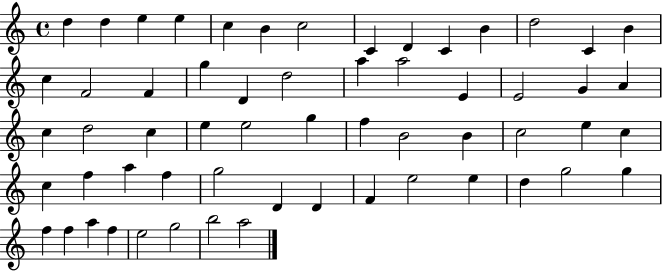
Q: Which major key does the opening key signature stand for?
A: C major